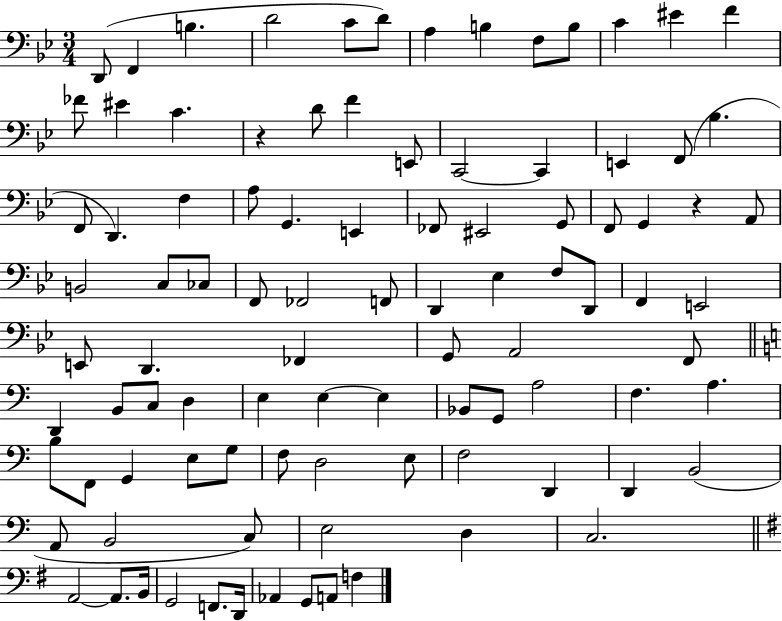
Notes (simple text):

D2/e F2/q B3/q. D4/h C4/e D4/e A3/q B3/q F3/e B3/e C4/q E#4/q F4/q Fb4/e E#4/q C4/q. R/q D4/e F4/q E2/e C2/h C2/q E2/q F2/e Bb3/q. F2/e D2/q. F3/q A3/e G2/q. E2/q Fb2/e E#2/h G2/e F2/e G2/q R/q A2/e B2/h C3/e Cb3/e F2/e Fb2/h F2/e D2/q Eb3/q F3/e D2/e F2/q E2/h E2/e D2/q. Fb2/q G2/e A2/h F2/e D2/q B2/e C3/e D3/q E3/q E3/q E3/q Bb2/e G2/e A3/h F3/q. A3/q. B3/e F2/e G2/q E3/e G3/e F3/e D3/h E3/e F3/h D2/q D2/q B2/h A2/e B2/h C3/e E3/h D3/q C3/h. A2/h A2/e. B2/s G2/h F2/e. D2/s Ab2/q G2/e A2/e F3/q